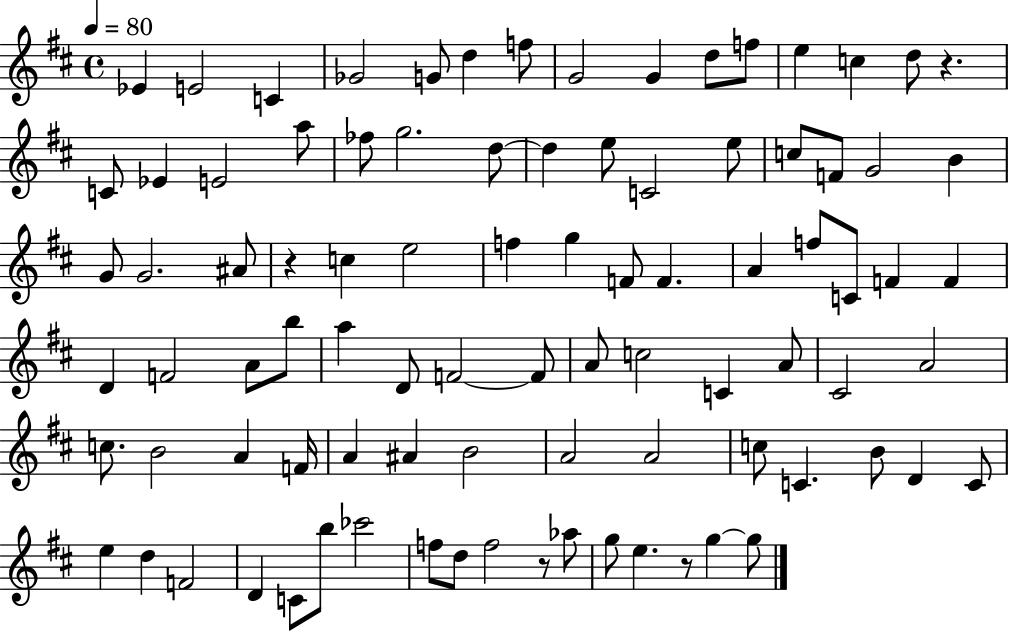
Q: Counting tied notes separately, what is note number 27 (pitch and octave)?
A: F4